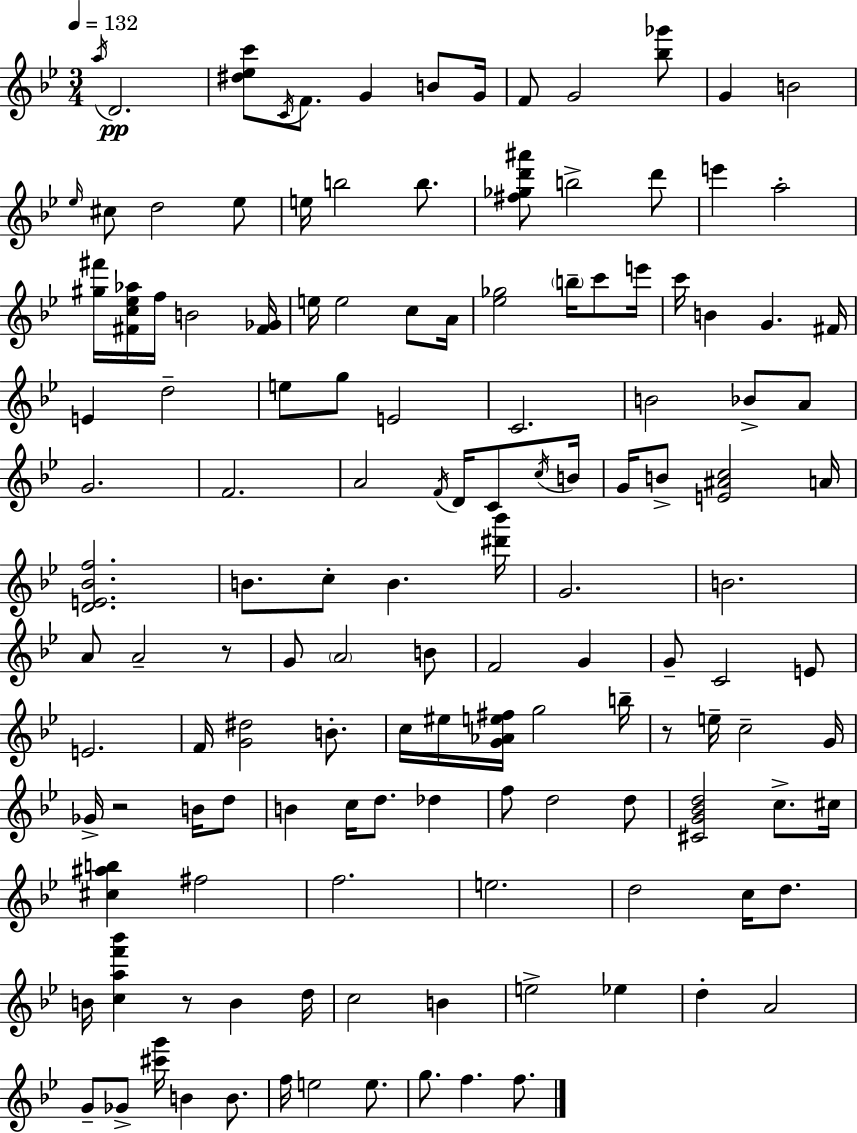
{
  \clef treble
  \numericTimeSignature
  \time 3/4
  \key bes \major
  \tempo 4 = 132
  \acciaccatura { a''16 }\pp d'2. | <dis'' ees'' c'''>8 \acciaccatura { c'16 } f'8. g'4 b'8 g'16 | f'8 g'2 <bes'' ges'''>8 | g'4 b'2 | \break \grace { ees''16 } cis''8 d''2 ees''8 | e''16 b''2 b''8. | <fis'' ges'' d''' ais'''>8 b''2-> d'''8 | e'''4 a''2-. | \break <gis'' fis'''>16 <fis' c'' ees'' aes''>16 f''16 b'2 <fis' ges'>16 | e''16 e''2 c''8 a'16 | <ees'' ges''>2 \parenthesize b''16-- c'''8 e'''16 | c'''16 b'4 g'4. fis'16 | \break e'4 d''2-- | e''8 g''8 e'2 | c'2. | b'2 bes'8-> a'8 | \break g'2. | f'2. | a'2 \acciaccatura { f'16 } d'16 c'8 \acciaccatura { c''16 } b'16 | g'16 b'8-> <e' ais' c''>2 a'16 | \break <d' e' bes' f''>2. | b'8. c''8-. b'4. <dis''' bes'''>16 | g'2. | b'2. | \break a'8 a'2-- r8 | g'8 \parenthesize a'2 b'8 | f'2 g'4 | g'8-- c'2 e'8 | \break e'2. | f'16 <g' dis''>2 b'8.-. | c''16 eis''16 <g' aes' e'' fis''>16 g''2 b''16-- | r8 e''16-- c''2-- g'16 | \break ges'16-> r2 b'16 d''8 | b'4 c''16 d''8. des''4 | f''8 d''2 d''8 | <cis' g' bes' d''>2 c''8.-> cis''16 | \break <cis'' ais'' b''>4 fis''2 | f''2. | e''2. | d''2 c''16 d''8. | \break b'16 <c'' a'' f''' bes'''>4 r8 b'4 d''16 | c''2 b'4 | e''2-> ees''4 | d''4-. a'2 | \break g'8-- ges'8-> <cis''' g'''>16 b'4 b'8. | f''16 e''2 e''8. | g''8. f''4. f''8. | \bar "|."
}